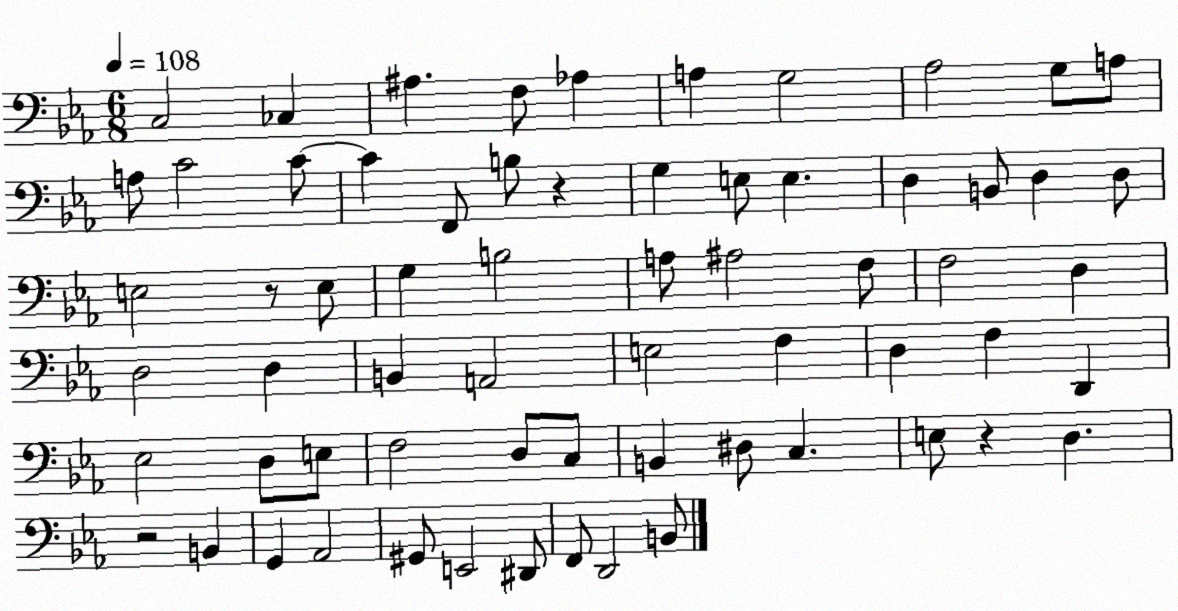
X:1
T:
M:6/8
L:1/8
Q:1/4=108
K:Eb clef=bass
C,4 _C,2 | ^A,3 F, _A,2 | =A,2 G,4 | A,4 G, =A, |
=A, C4 C- | C2 F,, =B, z2 | G,2 =E, =E,3 | D,2 =B,, D,2 D, |
=E,4 z =E, | G,2 =B,4 | =A, ^A,4 F, | F,4 D,2 |
D,4 D,2 | =B,,2 =A,,4 | =E,4 F,2 | D,2 F,2 D,,2 |
E,4 D, =E, | F,4 D, C, | =B,,2 ^D, C,3 | =E, z2 D,3 |
z4 =B,,2 | G,,2 A,,4 | ^G,, =E,,4 ^D,, | F,, D,,4 =B,, |]